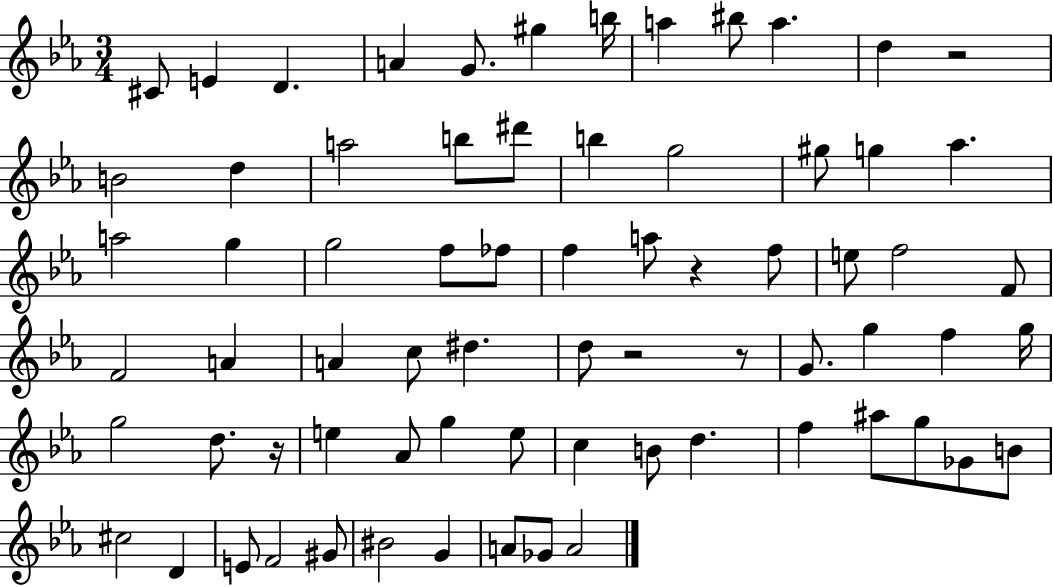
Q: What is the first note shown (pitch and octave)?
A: C#4